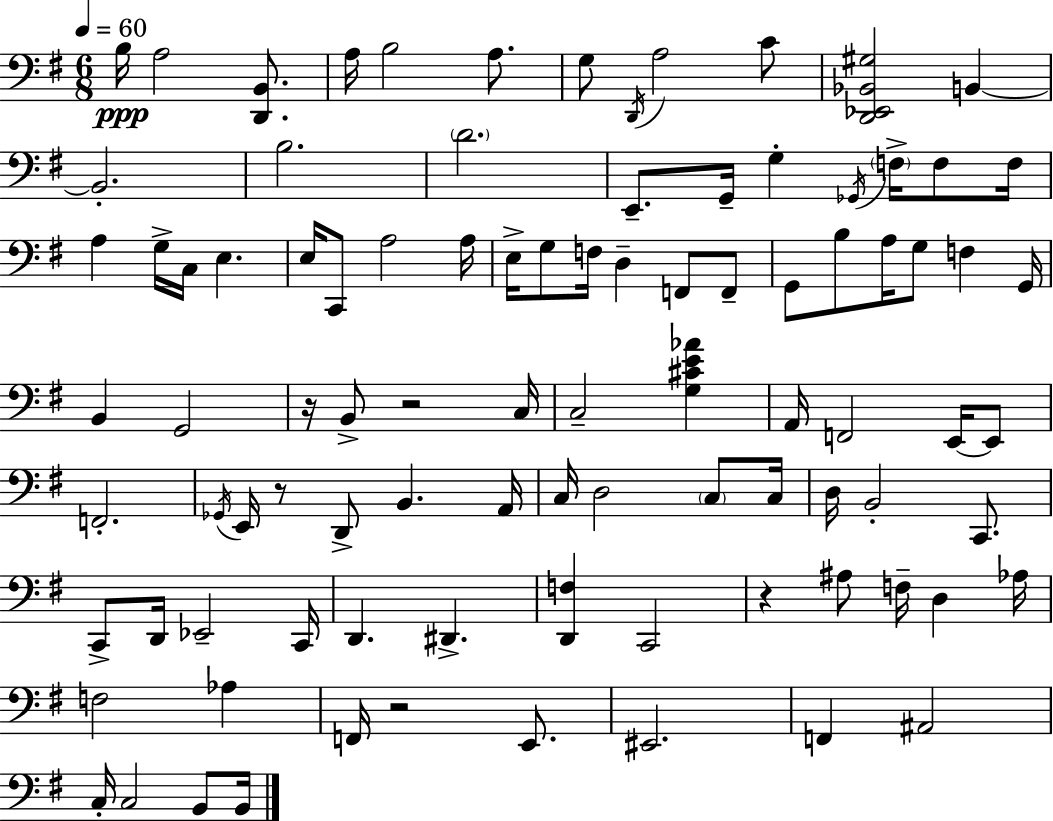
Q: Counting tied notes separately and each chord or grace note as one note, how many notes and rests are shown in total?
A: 93